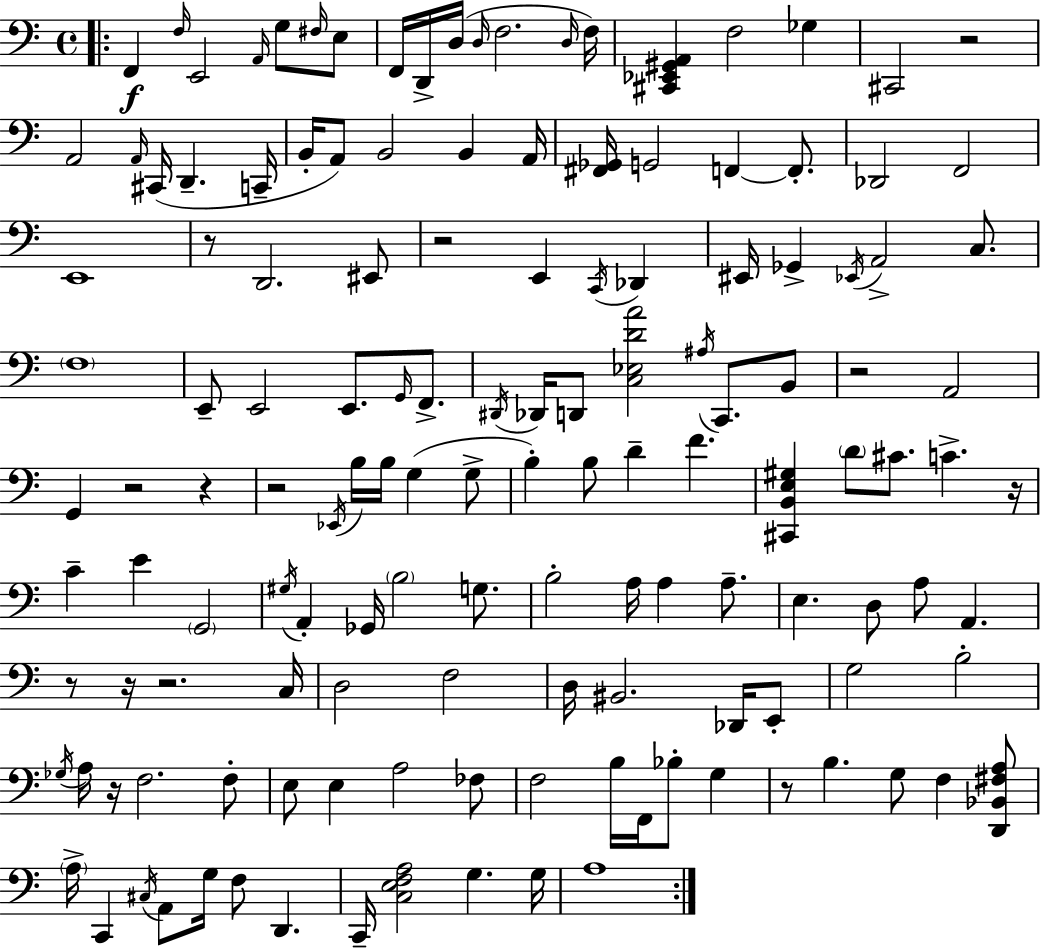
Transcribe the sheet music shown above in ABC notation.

X:1
T:
M:C
L:1/8
K:Am clef=bass
|: !f!F,,2 {F,/2} E,,4 {A,,/2} G, {^F,/2} E, | F,,/2 !accent!D,,/2 (D,/2 {D,/2} F,6 {D,/2} F,/2) | [^C,,_E,,^G,,A,,]2 F,4 _G,2 | ^C,,4 z4 |
A,,4 {A,,/2} (^C,,/2 !tenuto!D,,3 !tenuto!=C,,/2 | .B,,/2 A,,) B,,4 B,,2 A,,/2 | [^F,,_G,,]/2 =G,,4 =F,,2- .=F,,3/2 | _D,,4 F,,4 |
E,,8 | z D,,6 ^E,, | z4 E,,2 {/C,,/2} _D,,2 | ^E,,/2 !accent!_G,,2 {/_E,,/2} !accent!A,,4 C,3/2 |
F,8 | !tenuto!E,, E,,4 E,,3/2 {G,,/2} !accent!F,,3/2 | {/^D,,/2} _D,,/2 =D,, [C,_E,=DA]4 {/^A,/2} C,,3/2 B,, | z4 A,,4 |
G,,2 z4 z2 | z4 {/_E,,/2} B,/2 B,/2 (G,2 !accent!G, | .B,2) B, !tenuto!D2 F3 | [^C,,B,,E,^G,]2 D ^C3/2 !accent!=C3 z/2 |
!tenuto!C2 E2 G,,4 | {/^G,/2} .A,,2 _G,,/2 B,4 =G,3/2 | .B,4 A,/2 A,2 !tenuto!A,3/2 | E,3 D, A, A,,3 |
z z/2 z6 C,/2 | D,4 F,4 | D,/2 ^B,,6 _D,,/2 .E,, | G,4 .B,4 |
{/_G,/2} A,/2 z/2 F,6 .F, | E, E,2 A,4 _F, | F,4 B,/2 F,,/2 ._B, G,2 | z B,3 G, F,2 [D,,_B,,^F,A,] |
!accent!A,/2 C,,2 {/^C,/2} A,, G,/2 F, D,,3 | !tenuto!C,,/2 [C,E,F,A,]4 G,3 G,/2 | A,8 :|